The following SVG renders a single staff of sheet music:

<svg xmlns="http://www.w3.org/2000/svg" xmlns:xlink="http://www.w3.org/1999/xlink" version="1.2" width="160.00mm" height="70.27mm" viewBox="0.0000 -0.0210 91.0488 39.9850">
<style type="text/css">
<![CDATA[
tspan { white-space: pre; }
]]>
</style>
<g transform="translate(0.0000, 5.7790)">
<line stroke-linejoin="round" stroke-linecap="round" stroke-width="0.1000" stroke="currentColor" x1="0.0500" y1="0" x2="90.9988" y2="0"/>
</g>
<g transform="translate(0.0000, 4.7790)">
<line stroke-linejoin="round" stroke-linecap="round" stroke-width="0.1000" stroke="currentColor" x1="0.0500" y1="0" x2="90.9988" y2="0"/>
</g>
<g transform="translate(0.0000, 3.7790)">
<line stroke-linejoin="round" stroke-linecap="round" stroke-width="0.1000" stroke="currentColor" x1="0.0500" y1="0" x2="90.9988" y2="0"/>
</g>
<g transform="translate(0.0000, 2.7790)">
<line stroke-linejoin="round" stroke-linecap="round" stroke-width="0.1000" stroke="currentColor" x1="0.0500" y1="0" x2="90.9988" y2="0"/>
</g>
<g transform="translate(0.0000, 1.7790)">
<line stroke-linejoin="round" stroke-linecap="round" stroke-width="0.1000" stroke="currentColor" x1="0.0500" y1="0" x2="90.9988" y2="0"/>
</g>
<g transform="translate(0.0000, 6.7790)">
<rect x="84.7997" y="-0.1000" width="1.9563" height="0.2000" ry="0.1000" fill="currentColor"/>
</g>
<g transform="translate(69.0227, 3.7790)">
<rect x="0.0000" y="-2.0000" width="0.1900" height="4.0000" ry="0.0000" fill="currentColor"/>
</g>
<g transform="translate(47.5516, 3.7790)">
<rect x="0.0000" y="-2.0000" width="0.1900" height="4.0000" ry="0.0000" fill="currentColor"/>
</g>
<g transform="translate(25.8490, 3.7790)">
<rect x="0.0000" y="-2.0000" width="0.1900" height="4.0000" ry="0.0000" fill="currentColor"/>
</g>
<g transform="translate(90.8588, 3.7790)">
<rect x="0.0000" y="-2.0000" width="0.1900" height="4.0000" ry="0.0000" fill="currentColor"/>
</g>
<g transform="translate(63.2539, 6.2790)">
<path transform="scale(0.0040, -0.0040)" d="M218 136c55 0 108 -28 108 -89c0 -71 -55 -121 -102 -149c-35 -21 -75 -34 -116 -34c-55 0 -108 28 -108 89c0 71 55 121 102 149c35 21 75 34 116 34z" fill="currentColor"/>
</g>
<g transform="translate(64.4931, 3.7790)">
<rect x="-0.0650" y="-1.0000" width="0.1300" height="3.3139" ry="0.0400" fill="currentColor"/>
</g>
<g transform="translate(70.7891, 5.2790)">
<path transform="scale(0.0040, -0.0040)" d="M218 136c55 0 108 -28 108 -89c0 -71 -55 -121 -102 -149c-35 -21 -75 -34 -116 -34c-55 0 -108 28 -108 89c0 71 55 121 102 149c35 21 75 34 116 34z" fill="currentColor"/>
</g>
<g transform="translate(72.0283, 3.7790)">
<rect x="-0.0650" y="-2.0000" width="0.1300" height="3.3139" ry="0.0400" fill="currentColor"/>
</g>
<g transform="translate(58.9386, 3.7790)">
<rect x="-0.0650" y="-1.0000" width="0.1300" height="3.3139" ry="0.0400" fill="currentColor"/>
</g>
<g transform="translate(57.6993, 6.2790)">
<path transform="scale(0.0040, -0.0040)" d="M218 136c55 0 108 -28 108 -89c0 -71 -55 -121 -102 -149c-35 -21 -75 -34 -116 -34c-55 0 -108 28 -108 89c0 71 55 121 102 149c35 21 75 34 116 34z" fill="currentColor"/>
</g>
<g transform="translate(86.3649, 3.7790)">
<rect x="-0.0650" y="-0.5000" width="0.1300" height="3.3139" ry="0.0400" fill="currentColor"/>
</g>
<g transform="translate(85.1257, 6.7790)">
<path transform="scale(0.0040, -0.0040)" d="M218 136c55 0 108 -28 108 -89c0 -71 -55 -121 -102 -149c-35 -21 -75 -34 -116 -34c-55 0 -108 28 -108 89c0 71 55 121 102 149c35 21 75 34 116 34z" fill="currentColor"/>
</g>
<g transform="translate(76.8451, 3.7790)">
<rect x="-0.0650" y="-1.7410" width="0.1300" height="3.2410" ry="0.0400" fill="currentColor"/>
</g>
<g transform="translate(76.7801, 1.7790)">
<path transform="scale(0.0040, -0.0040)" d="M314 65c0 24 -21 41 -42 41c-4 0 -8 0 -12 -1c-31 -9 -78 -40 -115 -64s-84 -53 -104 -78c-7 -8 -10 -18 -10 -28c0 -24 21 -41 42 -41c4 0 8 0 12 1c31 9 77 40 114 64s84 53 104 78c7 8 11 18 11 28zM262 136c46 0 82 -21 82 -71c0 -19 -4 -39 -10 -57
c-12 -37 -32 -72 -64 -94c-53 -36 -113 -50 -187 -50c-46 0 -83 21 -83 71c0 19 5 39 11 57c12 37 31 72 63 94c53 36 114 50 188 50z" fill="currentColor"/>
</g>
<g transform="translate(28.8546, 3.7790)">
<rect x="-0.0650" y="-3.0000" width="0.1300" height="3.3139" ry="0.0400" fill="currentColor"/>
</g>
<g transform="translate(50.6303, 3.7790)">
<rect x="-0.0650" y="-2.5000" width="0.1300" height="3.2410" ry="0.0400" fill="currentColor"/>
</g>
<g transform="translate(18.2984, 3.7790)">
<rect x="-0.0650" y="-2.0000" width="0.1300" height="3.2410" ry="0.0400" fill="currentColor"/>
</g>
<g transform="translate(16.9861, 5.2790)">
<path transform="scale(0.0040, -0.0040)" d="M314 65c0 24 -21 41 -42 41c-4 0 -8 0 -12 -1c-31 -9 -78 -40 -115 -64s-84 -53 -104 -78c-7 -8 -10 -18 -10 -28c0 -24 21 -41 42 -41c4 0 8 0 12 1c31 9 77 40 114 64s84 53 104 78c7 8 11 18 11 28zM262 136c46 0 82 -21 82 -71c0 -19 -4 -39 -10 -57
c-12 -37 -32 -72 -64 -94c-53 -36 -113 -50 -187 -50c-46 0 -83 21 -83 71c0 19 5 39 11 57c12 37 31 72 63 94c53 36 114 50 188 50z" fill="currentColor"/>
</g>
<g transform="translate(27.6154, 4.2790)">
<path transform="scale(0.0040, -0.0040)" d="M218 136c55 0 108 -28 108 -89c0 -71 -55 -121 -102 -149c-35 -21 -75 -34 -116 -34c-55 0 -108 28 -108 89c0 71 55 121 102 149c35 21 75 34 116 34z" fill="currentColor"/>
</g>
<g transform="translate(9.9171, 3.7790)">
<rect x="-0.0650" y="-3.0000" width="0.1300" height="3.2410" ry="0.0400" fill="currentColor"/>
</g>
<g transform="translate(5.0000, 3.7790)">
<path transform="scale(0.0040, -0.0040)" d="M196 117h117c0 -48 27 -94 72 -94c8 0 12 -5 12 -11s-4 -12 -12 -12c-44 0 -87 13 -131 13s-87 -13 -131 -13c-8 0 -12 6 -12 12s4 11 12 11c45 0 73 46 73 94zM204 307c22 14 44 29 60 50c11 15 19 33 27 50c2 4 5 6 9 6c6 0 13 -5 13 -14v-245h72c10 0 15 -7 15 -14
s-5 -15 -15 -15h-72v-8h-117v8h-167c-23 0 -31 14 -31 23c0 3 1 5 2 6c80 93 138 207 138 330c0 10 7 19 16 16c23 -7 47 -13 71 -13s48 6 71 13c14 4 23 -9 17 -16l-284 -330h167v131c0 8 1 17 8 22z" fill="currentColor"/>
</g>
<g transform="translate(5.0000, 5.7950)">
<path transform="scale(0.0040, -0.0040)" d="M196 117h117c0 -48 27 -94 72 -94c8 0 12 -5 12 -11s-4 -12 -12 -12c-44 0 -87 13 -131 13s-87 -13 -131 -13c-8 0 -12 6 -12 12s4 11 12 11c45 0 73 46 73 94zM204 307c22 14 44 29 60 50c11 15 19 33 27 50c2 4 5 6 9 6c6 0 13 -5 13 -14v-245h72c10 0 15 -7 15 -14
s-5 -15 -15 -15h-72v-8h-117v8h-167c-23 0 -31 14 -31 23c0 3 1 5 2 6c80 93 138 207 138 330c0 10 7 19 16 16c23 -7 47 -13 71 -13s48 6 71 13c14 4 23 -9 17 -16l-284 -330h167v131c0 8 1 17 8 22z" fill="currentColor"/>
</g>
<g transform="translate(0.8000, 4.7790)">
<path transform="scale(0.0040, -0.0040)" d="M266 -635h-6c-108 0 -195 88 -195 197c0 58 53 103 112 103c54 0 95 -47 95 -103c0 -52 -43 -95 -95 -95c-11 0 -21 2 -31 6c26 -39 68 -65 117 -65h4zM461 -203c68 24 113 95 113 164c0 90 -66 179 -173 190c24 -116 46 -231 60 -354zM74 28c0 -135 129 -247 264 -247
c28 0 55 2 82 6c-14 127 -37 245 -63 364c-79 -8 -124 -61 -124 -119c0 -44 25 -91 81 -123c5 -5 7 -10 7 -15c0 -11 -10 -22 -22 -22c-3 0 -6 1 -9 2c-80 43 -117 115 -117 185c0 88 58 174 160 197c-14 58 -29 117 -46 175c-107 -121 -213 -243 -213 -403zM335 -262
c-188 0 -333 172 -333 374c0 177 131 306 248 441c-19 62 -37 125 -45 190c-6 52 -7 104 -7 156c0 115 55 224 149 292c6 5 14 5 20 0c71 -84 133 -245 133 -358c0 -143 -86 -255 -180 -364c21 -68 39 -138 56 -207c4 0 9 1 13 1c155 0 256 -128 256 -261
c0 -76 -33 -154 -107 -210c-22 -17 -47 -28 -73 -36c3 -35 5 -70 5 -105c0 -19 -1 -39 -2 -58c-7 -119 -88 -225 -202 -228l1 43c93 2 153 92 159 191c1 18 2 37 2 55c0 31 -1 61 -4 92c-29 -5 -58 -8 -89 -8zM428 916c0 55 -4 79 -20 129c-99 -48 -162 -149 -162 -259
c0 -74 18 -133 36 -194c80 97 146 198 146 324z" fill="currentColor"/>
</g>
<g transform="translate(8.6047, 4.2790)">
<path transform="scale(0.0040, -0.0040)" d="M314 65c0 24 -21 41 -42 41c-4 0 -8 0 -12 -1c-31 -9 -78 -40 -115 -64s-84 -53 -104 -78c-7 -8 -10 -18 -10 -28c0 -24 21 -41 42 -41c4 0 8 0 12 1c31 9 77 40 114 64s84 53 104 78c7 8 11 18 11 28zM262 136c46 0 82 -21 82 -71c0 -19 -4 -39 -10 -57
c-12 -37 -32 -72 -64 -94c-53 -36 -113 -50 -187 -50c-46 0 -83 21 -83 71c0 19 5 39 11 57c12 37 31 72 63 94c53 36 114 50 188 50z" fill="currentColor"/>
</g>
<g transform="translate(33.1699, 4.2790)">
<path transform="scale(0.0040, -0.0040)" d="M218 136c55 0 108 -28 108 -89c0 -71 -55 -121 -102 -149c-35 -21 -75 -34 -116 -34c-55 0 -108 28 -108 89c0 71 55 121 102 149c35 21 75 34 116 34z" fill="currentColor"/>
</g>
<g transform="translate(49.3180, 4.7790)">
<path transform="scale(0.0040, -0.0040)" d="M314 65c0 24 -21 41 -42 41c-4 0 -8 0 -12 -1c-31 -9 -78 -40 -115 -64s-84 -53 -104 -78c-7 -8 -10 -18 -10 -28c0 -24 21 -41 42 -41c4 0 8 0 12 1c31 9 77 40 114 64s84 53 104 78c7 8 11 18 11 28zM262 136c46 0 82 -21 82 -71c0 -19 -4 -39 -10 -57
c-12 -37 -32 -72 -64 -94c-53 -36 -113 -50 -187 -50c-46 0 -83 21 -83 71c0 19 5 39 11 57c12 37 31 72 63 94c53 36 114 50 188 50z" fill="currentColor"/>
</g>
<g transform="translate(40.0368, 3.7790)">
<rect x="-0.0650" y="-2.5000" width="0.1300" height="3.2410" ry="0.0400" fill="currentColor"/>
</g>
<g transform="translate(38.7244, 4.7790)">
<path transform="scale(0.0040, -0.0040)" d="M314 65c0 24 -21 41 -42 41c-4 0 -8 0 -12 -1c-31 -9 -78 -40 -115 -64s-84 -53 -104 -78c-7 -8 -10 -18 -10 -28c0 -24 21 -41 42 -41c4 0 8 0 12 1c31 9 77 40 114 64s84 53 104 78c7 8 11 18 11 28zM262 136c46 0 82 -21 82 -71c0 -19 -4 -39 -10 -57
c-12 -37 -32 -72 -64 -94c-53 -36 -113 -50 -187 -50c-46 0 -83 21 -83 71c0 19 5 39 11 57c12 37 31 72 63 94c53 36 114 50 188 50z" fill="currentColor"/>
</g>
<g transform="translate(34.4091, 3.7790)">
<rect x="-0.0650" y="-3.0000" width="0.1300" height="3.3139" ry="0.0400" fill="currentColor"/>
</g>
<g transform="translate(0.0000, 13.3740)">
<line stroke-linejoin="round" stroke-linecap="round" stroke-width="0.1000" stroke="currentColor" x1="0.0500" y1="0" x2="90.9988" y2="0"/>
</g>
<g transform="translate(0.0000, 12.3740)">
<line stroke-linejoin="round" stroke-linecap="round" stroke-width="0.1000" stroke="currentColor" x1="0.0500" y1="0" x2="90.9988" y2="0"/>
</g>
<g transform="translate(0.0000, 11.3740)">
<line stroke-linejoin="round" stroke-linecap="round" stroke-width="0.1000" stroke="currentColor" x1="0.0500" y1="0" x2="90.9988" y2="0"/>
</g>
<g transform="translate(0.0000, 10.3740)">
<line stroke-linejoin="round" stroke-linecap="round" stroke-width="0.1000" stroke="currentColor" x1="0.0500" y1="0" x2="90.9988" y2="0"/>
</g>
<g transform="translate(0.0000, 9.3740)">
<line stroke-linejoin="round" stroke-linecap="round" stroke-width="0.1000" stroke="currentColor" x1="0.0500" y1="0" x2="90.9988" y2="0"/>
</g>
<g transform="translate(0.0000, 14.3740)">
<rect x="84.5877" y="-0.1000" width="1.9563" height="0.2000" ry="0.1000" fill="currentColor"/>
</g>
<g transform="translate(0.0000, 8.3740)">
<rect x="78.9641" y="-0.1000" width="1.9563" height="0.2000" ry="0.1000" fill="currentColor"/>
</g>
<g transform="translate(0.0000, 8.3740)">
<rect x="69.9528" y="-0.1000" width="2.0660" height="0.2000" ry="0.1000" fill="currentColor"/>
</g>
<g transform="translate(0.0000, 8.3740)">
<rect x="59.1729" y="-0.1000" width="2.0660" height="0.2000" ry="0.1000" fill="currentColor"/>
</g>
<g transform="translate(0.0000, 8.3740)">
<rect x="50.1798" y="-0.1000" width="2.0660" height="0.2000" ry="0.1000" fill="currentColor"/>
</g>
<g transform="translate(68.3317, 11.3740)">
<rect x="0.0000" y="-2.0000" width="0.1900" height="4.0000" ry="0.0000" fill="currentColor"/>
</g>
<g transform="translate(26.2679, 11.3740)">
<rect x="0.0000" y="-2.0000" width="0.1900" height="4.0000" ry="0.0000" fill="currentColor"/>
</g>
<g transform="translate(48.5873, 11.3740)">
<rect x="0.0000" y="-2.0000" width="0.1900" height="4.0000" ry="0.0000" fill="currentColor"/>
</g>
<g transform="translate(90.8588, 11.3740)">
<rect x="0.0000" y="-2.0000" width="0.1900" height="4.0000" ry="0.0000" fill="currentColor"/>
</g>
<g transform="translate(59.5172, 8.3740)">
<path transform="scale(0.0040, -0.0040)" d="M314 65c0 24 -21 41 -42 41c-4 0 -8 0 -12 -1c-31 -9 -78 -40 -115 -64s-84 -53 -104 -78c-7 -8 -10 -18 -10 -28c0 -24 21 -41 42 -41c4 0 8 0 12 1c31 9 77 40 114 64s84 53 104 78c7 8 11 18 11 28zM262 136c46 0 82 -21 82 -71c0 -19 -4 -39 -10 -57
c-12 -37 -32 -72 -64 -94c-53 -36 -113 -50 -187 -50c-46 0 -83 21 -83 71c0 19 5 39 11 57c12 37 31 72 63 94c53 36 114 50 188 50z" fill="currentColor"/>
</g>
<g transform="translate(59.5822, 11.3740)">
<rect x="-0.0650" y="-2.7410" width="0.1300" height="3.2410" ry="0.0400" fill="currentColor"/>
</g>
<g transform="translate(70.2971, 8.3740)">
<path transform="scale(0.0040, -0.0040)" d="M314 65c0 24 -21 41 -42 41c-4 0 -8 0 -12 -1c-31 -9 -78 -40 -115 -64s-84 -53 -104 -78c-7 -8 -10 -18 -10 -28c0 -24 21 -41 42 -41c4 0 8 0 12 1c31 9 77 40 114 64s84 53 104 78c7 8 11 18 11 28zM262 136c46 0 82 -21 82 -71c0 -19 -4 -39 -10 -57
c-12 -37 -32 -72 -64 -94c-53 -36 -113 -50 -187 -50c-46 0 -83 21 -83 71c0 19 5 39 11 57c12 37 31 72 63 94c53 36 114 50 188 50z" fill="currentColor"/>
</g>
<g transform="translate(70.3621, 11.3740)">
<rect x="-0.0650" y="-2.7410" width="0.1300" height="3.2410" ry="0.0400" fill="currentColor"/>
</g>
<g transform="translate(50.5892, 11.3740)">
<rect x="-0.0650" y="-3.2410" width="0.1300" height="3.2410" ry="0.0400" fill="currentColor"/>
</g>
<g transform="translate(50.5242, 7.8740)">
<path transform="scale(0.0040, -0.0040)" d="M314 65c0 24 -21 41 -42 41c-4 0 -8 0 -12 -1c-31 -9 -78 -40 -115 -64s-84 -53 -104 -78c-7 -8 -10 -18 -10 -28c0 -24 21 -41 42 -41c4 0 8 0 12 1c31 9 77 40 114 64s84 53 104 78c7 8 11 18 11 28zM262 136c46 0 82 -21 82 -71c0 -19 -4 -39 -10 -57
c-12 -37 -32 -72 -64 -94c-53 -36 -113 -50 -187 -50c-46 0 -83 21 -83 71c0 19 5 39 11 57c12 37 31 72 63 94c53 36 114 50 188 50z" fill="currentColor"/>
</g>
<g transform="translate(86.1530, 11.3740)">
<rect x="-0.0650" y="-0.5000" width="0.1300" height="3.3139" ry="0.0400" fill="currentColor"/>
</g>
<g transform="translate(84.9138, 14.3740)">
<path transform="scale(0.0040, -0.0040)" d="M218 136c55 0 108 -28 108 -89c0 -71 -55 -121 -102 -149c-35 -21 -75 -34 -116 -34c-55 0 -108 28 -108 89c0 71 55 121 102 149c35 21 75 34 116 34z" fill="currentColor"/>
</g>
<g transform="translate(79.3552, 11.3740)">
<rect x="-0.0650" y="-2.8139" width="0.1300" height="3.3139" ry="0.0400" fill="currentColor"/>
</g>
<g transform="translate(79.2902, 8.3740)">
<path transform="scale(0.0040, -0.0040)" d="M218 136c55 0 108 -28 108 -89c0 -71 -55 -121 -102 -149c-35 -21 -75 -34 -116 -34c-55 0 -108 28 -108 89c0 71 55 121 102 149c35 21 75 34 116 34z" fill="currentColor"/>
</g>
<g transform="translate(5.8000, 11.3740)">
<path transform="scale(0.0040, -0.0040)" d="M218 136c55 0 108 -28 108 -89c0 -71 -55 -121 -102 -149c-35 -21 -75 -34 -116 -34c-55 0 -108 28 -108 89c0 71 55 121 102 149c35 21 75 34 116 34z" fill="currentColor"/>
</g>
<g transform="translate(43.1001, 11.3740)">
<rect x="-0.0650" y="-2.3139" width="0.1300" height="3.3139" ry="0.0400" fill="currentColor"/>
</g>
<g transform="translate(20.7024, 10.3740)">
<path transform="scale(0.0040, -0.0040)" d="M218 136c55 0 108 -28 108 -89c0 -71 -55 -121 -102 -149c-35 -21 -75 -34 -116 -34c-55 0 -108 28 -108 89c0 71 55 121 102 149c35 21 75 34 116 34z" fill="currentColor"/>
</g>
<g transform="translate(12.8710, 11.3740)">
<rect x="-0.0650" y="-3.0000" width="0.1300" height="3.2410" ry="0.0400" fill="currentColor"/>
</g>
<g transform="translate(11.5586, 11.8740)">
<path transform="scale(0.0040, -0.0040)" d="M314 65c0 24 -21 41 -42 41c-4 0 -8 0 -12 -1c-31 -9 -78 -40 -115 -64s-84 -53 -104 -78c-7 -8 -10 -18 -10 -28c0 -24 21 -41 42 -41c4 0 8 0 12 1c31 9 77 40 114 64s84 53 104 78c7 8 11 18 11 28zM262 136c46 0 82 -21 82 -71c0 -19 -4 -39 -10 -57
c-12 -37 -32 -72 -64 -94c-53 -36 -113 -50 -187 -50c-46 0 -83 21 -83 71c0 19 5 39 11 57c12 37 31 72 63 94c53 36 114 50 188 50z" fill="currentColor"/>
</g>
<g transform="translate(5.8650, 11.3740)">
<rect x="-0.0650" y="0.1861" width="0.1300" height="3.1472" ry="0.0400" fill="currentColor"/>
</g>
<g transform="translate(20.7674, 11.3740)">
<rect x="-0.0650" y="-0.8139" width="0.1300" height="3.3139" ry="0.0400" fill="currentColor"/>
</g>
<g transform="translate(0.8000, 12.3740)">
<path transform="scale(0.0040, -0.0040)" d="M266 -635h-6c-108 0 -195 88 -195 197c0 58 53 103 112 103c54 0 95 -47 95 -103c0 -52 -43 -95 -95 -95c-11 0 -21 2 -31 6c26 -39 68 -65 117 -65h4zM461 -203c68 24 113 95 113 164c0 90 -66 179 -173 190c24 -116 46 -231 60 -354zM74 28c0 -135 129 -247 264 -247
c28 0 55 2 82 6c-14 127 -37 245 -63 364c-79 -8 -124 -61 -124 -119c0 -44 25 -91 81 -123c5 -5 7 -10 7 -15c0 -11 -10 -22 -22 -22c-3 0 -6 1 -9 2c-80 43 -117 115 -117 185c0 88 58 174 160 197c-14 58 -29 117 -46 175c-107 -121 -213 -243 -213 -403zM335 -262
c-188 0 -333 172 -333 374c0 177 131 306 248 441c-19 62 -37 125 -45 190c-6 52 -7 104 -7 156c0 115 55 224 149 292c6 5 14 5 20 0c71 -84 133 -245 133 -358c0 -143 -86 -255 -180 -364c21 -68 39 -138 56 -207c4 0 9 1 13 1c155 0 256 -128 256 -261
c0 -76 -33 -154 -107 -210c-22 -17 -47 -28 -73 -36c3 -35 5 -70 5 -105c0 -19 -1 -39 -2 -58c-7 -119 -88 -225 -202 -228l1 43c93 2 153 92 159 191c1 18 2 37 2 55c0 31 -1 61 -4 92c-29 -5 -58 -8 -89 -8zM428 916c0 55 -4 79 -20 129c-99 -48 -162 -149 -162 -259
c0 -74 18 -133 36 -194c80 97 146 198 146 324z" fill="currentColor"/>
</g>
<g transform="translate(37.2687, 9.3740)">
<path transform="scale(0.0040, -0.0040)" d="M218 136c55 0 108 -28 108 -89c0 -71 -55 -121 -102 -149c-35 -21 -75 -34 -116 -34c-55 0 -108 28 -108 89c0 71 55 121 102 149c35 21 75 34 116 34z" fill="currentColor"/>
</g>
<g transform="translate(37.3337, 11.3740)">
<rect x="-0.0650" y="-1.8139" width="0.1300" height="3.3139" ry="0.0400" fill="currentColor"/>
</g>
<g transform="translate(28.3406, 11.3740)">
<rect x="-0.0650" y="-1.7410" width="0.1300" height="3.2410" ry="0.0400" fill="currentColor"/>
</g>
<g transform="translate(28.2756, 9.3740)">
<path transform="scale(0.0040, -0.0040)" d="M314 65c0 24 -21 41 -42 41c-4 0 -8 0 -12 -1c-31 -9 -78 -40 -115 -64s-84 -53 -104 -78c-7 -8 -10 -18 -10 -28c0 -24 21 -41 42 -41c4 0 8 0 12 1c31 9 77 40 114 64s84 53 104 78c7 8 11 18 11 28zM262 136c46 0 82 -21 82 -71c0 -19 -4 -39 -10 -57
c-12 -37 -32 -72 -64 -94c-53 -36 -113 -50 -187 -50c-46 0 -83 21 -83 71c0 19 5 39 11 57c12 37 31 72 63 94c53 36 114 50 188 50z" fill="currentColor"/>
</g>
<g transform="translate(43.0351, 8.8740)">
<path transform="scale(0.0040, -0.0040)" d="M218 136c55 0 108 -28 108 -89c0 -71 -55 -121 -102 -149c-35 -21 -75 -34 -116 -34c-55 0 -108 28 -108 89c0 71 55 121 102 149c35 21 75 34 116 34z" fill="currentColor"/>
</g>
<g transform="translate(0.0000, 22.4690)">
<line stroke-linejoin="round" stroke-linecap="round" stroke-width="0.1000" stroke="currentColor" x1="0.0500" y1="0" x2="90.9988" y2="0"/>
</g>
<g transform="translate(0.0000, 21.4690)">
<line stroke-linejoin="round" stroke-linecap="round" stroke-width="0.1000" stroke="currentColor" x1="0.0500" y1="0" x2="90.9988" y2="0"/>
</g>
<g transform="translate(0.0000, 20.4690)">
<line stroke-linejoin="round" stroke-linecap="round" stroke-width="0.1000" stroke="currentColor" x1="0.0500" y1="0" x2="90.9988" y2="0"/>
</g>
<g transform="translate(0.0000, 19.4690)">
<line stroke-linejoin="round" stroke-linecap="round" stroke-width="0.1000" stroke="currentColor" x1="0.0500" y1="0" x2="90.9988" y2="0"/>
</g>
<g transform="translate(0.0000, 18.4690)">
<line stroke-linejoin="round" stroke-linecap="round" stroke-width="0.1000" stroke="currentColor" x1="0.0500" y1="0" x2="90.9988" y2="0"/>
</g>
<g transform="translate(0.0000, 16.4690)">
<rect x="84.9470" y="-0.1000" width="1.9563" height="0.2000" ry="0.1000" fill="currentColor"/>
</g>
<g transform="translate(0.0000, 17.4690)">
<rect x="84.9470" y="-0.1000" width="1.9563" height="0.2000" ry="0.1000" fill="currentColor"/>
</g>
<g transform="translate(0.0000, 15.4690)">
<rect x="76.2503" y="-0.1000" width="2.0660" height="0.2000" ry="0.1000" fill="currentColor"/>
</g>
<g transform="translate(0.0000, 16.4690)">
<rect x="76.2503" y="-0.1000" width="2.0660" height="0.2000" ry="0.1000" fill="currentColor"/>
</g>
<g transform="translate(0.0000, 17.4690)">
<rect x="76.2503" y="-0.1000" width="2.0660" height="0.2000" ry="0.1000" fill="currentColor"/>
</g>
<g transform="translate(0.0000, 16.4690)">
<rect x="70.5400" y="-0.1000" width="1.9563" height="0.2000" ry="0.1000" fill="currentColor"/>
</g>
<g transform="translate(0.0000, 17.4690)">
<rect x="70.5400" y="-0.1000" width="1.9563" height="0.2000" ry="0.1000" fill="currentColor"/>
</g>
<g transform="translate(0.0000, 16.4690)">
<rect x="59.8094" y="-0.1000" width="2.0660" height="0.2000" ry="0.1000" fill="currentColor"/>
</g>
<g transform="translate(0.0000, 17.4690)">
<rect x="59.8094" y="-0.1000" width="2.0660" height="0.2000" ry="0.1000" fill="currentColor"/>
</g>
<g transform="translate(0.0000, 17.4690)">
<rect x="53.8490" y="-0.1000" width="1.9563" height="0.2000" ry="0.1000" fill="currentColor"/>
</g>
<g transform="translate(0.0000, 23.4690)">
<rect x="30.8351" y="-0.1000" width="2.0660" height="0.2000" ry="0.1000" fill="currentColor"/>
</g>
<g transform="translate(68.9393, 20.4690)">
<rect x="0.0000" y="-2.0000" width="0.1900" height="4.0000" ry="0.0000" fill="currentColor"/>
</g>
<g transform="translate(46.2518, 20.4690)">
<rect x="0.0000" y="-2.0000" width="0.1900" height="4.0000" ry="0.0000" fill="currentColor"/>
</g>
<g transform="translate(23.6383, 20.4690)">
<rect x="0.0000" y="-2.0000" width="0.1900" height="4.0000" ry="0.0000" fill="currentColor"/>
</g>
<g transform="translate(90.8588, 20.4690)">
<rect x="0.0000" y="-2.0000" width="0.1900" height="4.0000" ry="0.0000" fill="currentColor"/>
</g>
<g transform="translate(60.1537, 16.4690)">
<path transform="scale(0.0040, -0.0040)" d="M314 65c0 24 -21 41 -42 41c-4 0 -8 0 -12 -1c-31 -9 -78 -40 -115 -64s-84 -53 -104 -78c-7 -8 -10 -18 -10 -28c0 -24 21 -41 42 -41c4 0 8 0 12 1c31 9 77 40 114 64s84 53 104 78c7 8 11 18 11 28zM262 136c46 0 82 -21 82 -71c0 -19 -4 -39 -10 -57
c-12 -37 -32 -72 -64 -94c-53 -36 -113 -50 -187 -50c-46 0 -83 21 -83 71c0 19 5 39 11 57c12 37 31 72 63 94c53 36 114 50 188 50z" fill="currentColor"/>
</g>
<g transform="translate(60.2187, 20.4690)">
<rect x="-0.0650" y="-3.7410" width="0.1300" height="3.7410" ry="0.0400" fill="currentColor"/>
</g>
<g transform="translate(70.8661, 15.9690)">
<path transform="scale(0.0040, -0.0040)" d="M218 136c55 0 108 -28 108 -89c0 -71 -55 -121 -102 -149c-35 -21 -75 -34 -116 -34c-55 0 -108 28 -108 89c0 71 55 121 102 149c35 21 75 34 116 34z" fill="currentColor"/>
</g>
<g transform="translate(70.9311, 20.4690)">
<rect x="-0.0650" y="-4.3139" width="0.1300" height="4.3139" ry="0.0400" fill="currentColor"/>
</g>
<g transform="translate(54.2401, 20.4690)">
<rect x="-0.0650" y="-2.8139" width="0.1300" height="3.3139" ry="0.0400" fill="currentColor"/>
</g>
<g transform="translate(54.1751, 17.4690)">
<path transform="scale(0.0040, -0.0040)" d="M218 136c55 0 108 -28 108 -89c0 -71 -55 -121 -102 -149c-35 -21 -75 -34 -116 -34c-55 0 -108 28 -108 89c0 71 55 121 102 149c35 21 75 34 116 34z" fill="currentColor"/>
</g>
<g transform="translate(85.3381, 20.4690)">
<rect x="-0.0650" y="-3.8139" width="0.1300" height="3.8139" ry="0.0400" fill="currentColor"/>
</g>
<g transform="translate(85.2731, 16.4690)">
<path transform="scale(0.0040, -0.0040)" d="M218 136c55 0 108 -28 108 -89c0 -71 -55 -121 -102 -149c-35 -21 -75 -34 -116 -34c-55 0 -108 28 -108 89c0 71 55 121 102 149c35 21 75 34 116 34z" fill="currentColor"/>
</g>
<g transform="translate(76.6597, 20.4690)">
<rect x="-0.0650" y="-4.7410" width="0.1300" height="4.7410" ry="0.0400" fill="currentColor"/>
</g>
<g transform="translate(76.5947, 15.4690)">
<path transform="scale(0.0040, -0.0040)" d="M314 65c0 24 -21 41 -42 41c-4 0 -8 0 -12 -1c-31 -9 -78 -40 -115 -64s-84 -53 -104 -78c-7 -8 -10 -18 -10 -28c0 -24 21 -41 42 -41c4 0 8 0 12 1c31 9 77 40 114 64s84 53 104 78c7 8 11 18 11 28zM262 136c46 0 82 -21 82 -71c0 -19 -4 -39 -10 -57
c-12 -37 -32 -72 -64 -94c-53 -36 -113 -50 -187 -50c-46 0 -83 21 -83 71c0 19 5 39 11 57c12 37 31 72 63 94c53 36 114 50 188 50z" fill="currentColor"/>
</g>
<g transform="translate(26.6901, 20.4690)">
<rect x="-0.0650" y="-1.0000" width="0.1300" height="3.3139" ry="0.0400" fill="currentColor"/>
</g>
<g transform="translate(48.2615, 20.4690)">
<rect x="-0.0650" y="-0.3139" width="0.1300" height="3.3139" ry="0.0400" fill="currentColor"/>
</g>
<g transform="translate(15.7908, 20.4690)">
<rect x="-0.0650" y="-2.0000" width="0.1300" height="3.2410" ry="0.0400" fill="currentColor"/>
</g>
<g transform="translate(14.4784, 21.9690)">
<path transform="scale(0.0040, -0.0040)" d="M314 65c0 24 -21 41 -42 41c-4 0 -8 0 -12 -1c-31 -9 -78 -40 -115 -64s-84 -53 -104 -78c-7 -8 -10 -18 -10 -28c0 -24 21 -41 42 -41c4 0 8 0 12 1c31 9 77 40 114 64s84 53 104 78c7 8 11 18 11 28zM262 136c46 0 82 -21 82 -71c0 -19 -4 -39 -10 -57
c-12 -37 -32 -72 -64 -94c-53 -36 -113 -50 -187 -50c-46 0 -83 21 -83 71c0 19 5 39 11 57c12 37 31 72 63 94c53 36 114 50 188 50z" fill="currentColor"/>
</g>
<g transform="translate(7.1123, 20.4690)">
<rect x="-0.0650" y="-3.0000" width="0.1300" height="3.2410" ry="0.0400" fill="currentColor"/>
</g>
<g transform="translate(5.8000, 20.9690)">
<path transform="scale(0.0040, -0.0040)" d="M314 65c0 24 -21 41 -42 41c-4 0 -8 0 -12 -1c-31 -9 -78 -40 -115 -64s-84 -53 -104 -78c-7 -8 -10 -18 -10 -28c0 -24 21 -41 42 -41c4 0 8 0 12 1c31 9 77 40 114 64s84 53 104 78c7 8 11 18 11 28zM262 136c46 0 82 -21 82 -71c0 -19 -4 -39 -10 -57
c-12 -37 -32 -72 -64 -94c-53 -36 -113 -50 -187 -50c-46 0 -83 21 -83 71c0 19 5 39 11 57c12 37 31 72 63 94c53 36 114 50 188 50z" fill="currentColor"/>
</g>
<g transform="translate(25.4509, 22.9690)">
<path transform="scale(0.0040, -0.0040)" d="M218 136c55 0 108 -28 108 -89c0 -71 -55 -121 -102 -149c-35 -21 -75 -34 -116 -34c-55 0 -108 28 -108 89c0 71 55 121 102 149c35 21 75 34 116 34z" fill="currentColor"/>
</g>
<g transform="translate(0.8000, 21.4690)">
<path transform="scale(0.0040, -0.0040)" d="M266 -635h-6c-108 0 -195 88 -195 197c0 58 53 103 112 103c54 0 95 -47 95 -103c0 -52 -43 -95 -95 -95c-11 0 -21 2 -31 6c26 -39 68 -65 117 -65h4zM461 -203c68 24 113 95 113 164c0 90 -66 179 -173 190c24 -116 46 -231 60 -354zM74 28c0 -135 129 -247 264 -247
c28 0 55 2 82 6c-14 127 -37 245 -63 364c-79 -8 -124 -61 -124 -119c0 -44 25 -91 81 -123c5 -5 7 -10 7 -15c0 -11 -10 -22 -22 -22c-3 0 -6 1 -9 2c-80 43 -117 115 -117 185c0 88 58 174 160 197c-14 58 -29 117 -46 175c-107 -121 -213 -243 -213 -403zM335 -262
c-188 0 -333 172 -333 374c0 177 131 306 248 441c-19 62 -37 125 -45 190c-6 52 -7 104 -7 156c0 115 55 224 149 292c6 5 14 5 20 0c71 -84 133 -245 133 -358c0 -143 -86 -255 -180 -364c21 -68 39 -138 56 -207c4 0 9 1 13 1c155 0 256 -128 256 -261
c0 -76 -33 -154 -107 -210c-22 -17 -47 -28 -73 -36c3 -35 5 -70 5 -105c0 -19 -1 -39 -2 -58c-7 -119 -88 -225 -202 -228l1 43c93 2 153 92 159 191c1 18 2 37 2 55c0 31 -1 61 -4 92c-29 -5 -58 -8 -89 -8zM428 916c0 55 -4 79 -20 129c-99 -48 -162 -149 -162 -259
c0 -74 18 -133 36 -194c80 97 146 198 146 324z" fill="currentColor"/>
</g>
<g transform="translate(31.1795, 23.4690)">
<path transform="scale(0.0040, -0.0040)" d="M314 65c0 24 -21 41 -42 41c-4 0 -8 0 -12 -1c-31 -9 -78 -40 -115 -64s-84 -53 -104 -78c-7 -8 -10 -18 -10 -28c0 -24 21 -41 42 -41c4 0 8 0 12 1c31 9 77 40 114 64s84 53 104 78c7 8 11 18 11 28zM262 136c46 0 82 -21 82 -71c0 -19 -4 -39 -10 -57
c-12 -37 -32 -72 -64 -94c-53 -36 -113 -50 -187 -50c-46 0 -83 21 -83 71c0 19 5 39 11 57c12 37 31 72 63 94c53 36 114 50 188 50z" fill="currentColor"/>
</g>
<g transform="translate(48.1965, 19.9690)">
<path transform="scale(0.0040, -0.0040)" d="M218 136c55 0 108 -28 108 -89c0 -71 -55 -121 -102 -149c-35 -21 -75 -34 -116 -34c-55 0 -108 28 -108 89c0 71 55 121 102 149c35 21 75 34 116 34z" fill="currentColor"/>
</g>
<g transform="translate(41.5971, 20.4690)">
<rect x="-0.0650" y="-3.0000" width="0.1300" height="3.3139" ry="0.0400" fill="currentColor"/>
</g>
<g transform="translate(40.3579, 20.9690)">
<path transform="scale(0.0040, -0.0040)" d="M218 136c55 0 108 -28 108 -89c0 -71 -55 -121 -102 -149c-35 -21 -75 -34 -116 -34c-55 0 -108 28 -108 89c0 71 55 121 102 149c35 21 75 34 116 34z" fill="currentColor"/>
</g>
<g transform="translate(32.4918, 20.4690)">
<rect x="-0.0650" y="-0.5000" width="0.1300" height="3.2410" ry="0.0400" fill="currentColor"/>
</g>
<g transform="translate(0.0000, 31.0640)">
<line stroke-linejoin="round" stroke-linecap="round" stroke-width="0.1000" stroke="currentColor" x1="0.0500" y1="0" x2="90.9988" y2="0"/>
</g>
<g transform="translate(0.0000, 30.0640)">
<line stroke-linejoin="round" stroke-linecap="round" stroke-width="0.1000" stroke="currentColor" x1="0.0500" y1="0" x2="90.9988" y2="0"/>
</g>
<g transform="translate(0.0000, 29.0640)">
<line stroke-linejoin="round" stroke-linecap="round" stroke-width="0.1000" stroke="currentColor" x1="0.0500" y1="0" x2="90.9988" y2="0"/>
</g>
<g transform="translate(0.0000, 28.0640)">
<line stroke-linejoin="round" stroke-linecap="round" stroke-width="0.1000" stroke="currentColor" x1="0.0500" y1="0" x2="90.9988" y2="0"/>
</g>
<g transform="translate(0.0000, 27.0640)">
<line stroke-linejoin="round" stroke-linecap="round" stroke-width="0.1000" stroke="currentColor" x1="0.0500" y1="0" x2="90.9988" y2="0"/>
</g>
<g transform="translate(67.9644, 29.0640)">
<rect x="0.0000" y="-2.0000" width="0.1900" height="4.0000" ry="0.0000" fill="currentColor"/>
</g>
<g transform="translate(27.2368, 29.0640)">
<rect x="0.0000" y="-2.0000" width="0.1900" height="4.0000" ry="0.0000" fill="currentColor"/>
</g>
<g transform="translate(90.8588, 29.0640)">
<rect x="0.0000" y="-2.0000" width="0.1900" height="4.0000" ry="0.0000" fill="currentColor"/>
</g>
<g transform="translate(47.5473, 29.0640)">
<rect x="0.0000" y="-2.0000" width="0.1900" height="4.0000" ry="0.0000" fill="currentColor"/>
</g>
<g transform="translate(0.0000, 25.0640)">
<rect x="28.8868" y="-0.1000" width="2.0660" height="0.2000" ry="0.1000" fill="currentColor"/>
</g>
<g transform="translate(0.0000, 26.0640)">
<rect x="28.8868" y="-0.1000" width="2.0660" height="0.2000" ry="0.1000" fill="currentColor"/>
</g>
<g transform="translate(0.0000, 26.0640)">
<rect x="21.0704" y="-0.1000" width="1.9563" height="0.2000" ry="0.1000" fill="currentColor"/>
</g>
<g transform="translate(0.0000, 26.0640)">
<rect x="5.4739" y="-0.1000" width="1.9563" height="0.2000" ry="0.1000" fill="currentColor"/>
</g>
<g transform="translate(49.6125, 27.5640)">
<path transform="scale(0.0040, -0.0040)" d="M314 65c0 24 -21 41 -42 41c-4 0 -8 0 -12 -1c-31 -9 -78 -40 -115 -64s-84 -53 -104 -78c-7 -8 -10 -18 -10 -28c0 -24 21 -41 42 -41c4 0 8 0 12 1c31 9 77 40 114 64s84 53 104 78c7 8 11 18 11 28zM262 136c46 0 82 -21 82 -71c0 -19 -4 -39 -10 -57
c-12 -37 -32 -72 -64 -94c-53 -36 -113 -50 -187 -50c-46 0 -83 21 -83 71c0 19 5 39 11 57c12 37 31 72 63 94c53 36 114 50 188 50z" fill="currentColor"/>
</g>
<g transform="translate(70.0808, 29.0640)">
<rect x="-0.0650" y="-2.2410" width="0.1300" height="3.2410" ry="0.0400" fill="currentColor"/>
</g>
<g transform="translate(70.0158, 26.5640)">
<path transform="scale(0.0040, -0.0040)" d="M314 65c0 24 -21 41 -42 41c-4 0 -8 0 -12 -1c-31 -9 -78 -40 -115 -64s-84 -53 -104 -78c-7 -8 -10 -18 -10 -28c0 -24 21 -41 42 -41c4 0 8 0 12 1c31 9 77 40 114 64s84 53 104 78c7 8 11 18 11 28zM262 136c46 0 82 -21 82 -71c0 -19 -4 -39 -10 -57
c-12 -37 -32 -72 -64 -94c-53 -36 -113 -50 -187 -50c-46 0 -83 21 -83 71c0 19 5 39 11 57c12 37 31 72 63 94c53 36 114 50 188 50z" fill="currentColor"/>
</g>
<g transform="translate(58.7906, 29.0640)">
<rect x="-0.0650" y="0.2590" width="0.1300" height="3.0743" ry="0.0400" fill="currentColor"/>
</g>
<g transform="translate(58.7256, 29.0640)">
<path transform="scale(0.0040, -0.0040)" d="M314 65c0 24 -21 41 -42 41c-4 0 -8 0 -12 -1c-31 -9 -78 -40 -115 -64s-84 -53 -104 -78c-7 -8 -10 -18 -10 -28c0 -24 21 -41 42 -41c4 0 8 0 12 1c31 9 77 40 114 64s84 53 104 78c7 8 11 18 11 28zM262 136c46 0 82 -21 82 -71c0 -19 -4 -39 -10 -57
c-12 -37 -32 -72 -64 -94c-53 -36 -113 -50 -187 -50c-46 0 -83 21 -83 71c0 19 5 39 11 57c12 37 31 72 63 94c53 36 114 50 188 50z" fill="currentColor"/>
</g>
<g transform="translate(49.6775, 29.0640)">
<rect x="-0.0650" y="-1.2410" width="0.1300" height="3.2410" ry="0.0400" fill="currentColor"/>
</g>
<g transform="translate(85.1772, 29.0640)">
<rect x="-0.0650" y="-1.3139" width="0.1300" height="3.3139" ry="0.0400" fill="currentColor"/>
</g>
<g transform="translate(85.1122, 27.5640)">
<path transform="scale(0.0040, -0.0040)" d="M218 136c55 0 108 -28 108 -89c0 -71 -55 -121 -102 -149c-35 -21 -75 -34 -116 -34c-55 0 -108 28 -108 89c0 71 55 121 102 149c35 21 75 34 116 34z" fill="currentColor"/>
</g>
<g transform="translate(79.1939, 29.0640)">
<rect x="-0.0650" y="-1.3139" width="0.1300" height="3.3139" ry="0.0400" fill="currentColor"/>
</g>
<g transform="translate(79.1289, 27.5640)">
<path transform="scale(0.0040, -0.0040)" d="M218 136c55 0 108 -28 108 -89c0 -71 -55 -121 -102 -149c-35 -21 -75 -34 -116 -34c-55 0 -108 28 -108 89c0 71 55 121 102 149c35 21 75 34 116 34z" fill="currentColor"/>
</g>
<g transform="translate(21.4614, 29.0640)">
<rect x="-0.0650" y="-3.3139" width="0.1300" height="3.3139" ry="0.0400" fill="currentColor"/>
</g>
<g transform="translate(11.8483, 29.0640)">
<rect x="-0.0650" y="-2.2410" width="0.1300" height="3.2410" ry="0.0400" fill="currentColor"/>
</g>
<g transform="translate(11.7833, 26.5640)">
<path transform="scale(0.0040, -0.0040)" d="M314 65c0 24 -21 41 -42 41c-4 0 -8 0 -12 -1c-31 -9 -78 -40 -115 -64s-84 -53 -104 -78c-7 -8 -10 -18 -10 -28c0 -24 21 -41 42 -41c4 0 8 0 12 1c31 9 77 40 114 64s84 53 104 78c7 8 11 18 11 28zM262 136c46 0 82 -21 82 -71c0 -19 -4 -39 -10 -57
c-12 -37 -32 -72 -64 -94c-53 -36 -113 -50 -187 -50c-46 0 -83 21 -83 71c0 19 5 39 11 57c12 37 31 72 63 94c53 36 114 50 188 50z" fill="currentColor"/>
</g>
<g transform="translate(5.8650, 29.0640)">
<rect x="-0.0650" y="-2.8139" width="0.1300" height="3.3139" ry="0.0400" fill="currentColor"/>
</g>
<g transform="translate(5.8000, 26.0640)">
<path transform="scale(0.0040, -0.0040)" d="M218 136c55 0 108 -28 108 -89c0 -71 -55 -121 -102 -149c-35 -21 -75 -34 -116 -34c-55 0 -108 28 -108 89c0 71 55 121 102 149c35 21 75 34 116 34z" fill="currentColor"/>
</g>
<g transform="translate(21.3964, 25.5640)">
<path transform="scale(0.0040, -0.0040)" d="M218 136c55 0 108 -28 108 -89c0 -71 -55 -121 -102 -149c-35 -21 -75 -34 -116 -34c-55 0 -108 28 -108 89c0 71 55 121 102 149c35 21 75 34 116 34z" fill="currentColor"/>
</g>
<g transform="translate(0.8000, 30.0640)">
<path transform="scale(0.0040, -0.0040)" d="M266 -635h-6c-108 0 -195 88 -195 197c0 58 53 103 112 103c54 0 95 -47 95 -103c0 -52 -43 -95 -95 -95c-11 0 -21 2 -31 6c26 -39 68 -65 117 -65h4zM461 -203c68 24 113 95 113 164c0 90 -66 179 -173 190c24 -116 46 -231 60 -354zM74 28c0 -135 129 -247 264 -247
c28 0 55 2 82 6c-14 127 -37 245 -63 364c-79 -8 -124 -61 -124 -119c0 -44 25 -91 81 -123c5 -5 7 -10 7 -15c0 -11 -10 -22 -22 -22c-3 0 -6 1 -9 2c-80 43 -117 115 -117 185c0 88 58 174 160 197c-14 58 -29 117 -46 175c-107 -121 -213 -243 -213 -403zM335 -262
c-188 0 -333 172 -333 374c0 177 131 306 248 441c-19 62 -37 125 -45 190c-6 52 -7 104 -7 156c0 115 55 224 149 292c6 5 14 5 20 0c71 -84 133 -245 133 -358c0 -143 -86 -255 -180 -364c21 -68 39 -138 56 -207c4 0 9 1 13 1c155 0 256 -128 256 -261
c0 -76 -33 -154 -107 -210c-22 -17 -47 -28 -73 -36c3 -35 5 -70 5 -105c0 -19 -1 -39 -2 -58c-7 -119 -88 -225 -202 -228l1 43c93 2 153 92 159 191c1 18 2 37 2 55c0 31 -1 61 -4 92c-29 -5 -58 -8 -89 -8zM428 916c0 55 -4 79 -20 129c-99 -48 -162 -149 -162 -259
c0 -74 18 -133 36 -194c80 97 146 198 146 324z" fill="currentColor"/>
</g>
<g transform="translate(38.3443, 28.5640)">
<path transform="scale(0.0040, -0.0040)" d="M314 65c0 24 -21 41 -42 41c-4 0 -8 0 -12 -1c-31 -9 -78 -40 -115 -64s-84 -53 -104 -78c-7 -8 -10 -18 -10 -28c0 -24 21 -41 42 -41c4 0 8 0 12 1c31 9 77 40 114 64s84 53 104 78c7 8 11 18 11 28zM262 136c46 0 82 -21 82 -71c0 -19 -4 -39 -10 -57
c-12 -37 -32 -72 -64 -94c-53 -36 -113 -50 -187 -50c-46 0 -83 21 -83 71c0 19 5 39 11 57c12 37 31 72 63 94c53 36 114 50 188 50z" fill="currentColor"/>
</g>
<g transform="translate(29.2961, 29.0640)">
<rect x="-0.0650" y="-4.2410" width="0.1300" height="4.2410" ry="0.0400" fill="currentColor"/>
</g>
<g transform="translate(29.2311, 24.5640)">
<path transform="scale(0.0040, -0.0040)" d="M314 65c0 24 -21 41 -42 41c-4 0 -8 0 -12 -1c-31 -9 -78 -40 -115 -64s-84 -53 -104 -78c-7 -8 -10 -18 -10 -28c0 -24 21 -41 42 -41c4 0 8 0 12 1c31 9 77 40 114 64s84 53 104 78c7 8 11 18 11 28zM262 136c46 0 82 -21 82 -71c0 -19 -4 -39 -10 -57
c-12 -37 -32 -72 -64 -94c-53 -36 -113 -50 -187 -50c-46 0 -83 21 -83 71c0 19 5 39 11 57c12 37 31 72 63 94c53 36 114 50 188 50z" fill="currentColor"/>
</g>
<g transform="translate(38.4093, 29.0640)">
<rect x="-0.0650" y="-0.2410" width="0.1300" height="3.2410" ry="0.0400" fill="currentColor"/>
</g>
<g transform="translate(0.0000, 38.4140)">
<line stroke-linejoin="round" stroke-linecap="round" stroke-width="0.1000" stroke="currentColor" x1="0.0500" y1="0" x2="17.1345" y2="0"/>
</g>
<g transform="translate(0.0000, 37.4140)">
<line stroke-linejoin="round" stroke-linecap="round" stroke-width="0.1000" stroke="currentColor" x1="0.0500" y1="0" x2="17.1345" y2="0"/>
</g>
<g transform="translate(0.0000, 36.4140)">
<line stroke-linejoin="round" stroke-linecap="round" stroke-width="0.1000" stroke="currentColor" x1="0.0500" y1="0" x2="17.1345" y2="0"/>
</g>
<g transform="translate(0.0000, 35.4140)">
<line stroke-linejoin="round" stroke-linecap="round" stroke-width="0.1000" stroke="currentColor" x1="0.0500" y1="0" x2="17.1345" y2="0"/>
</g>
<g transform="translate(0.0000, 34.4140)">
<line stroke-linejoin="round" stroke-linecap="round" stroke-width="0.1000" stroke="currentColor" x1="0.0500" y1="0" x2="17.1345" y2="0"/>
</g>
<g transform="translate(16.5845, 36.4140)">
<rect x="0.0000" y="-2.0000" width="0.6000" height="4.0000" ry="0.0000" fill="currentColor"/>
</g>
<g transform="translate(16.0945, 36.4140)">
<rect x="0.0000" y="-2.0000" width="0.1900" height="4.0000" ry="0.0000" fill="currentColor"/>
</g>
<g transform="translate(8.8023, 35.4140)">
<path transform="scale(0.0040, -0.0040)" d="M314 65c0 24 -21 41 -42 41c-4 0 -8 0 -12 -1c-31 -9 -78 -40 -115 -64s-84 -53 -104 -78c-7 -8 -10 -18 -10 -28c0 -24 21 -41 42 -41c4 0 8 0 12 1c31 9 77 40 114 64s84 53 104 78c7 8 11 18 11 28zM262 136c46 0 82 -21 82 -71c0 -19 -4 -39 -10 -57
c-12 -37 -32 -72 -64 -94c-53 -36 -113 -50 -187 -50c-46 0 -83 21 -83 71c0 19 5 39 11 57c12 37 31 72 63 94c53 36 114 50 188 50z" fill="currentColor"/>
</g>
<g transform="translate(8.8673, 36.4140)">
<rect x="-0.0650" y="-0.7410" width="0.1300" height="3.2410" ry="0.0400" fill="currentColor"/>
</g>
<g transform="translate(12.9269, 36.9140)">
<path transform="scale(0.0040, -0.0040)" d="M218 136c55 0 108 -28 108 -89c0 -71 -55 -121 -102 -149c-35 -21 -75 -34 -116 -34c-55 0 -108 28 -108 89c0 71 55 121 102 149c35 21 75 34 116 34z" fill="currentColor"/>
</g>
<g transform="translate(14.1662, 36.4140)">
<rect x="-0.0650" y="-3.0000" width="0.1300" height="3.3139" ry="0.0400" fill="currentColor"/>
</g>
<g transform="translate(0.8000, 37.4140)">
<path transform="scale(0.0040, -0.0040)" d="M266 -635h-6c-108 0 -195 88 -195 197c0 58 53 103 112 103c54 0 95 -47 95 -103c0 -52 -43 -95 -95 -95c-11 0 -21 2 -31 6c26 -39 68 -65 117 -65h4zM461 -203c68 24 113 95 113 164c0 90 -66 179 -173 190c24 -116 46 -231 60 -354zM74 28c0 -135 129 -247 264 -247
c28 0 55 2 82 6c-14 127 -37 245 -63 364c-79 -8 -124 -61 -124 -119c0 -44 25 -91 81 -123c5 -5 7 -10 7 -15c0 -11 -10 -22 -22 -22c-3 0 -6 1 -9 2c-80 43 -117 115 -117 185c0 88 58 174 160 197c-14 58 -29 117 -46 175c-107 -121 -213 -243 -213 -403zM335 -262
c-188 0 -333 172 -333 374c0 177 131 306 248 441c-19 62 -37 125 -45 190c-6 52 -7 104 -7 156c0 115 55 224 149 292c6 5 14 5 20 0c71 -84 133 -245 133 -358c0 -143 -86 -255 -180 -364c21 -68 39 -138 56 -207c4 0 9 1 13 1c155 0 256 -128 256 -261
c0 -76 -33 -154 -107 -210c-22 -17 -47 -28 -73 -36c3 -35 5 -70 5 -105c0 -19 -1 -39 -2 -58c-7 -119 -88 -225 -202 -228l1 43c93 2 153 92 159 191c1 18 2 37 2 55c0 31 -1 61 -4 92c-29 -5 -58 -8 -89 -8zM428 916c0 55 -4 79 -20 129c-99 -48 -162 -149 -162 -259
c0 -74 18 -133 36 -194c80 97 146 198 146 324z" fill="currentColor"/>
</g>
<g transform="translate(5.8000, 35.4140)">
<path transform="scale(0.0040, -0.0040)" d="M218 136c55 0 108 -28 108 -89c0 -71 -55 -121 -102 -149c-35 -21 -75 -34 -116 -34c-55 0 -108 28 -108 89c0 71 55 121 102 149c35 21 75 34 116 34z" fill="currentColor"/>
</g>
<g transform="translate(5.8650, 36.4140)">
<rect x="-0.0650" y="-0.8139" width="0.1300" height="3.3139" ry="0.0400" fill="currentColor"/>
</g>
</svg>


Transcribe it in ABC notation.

X:1
T:
M:4/4
L:1/8
K:C
A4 F4 | A2 A2 G4 | G4 D2 D2 | F2 f4 C2 |
B2 A4 d2 | f4 f2 g2 | b4 a4 | a4 a2 C2 |
A4 F4 | D2 C4 A2 | c2 a2 c'4 | d'2 e'4 c'2 |
a2 g4 b2 | d'4 c4 | e4 B4 | g4 e2 e2 |
d2 d4 A2 |]